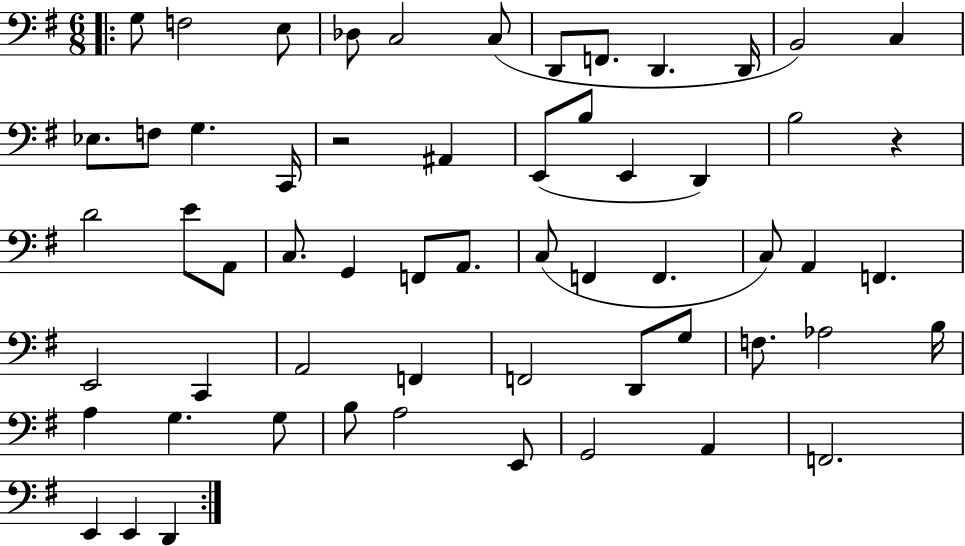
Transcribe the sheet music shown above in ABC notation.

X:1
T:
M:6/8
L:1/8
K:G clef=bass
|: G, =F,4 E, | _D, C,4 (C, | D,, =F,,3/2 D,,3 D,,/2 | B,,4) C,2 |
_E,3/2 =F, G,3 C,,/2 | z4 ^A,,2 | (E,, B, E,,2 D,,2) | B,4 z2 |
D4 E A,, | C,3/2 G,,2 =F,, A,,3/2 | (C, =F,,2 =F,,3 | C,) A,,2 =F,,3 |
E,,4 C,,2 | A,,4 =F,,2 | =F,,4 D,, G, | =F,3/2 _A,4 B,/2 |
A,2 G,3 G, | B, A,4 E,, | G,,4 A,,2 | =F,,6 |
E,,2 E,,2 D,,2 :|